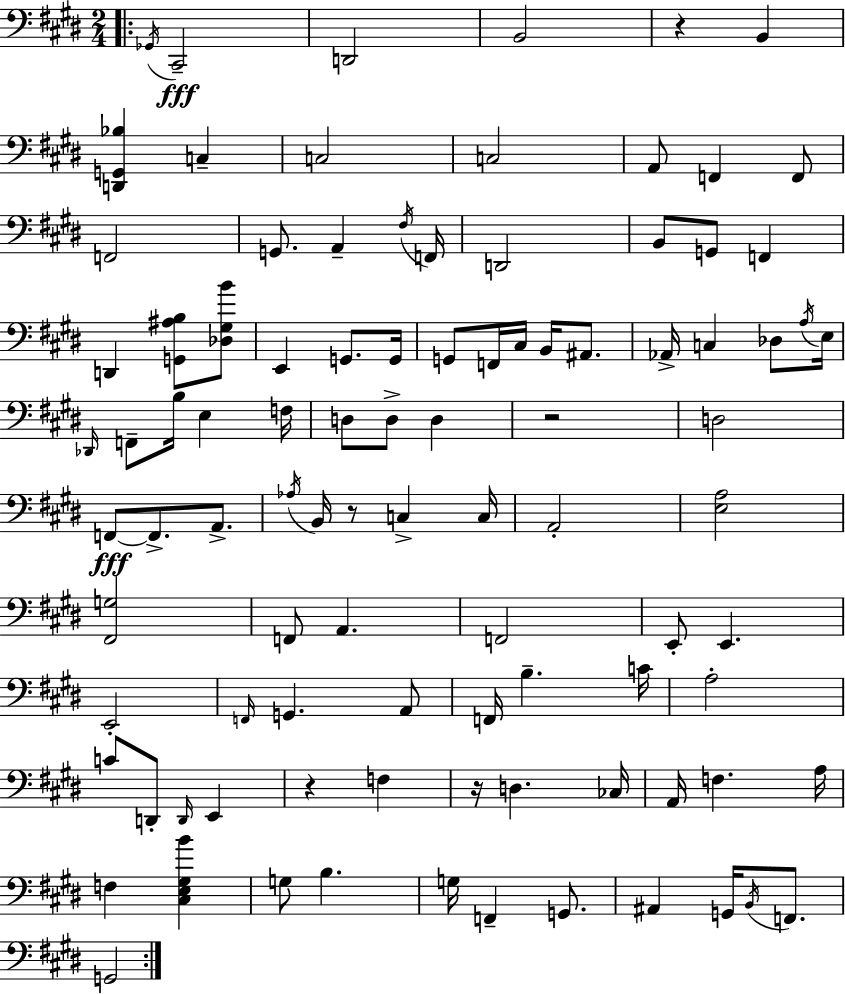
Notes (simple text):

{Gb2/s} C#2/h D2/h B2/h R/q B2/q [D2,G2,Bb3]/q C3/q C3/h C3/h A2/e F2/q F2/e F2/h G2/e. A2/q {F#3/s} F2/s D2/h B2/e G2/e F2/q D2/q [G2,A#3,B3]/e [Db3,G#3,B4]/e E2/q G2/e. G2/s G2/e F2/s C#3/s B2/s A#2/e. Ab2/s C3/q Db3/e {A3/s} E3/s {Db2/s} F2/e B3/s E3/q F3/s D3/e D3/e D3/q R/h D3/h F2/e F2/e. A2/e. {Ab3/s} B2/s R/e C3/q C3/s A2/h [E3,A3]/h [F#2,G3]/h F2/e A2/q. F2/h E2/e E2/q. E2/h {F2/s} G2/q. A2/e F2/s B3/q. C4/s A3/h C4/e D2/e {D2/s} E2/q R/q F3/q R/s D3/q. Cb3/s A2/s F3/q. A3/s F3/q [C#3,E3,G#3,B4]/q G3/e B3/q. G3/s F2/q G2/e. A#2/q G2/s {B2/s} F2/e. G2/h